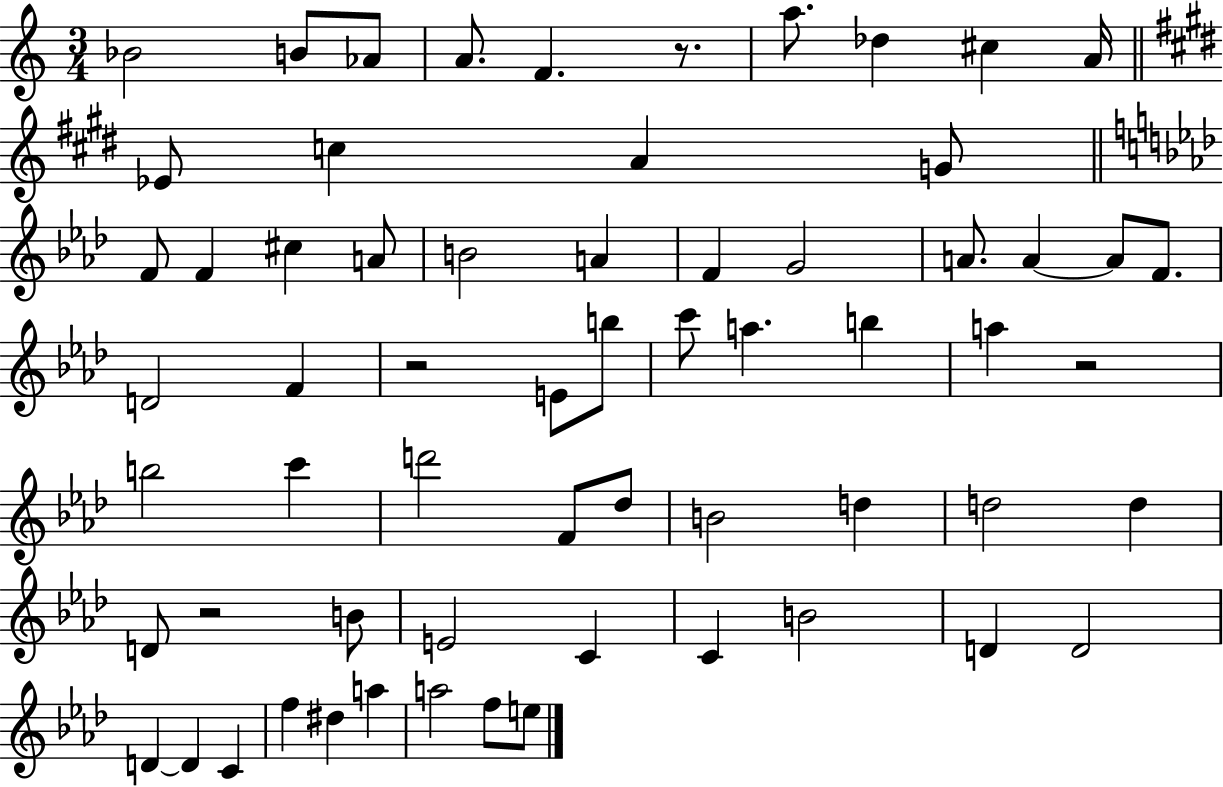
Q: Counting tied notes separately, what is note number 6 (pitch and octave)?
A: A5